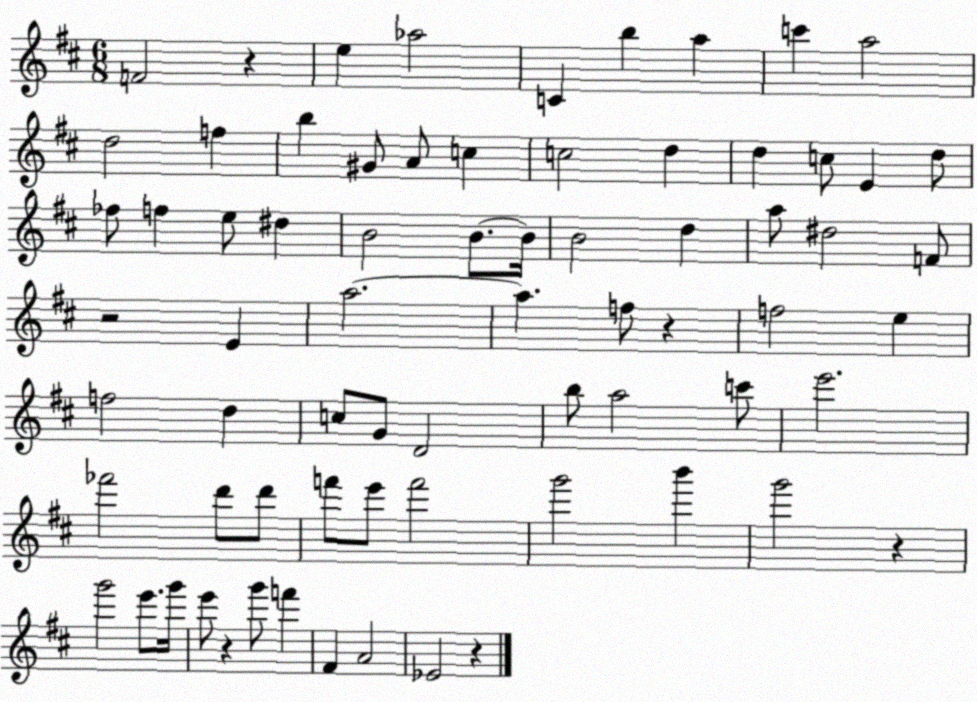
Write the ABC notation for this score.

X:1
T:
M:6/8
L:1/8
K:D
=F4 z2 | e2 _a4 | =C2 b2 a2 | =c'2 a4 |
d4 =f2 | b2 ^G A =c2 | =c4 d2 | d2 =c E2 d |
_f =f2 e ^d2 | B4 B3/2- B/2 | B4 d2 | a ^d4 =F |
z4 E2 | a6- | a3 =f z2 | =f4 e2 |
=f4 d2 | =c G D4 | b a4 =c' | e'6 |
_f'4 d' d' | =f' e' =f'4 | g'4 b'2 | g'4 z2 |
g'4 e'3/2 g'/2 | e' z2 g' =f'2 | F2 A4 | _E4 z2 |]